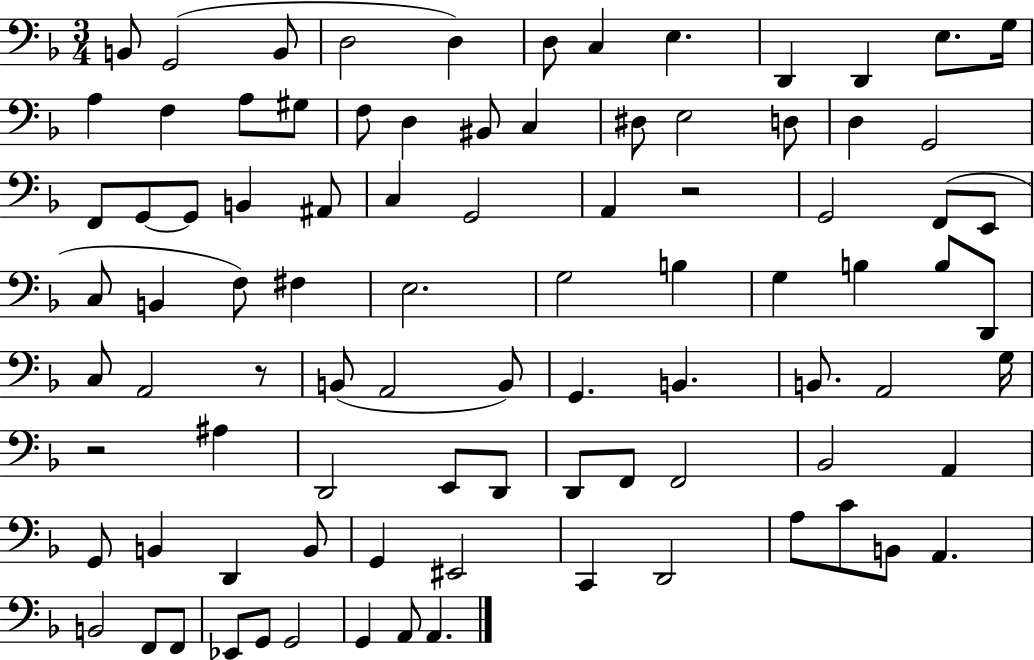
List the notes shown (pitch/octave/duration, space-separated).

B2/e G2/h B2/e D3/h D3/q D3/e C3/q E3/q. D2/q D2/q E3/e. G3/s A3/q F3/q A3/e G#3/e F3/e D3/q B#2/e C3/q D#3/e E3/h D3/e D3/q G2/h F2/e G2/e G2/e B2/q A#2/e C3/q G2/h A2/q R/h G2/h F2/e E2/e C3/e B2/q F3/e F#3/q E3/h. G3/h B3/q G3/q B3/q B3/e D2/e C3/e A2/h R/e B2/e A2/h B2/e G2/q. B2/q. B2/e. A2/h G3/s R/h A#3/q D2/h E2/e D2/e D2/e F2/e F2/h Bb2/h A2/q G2/e B2/q D2/q B2/e G2/q E#2/h C2/q D2/h A3/e C4/e B2/e A2/q. B2/h F2/e F2/e Eb2/e G2/e G2/h G2/q A2/e A2/q.